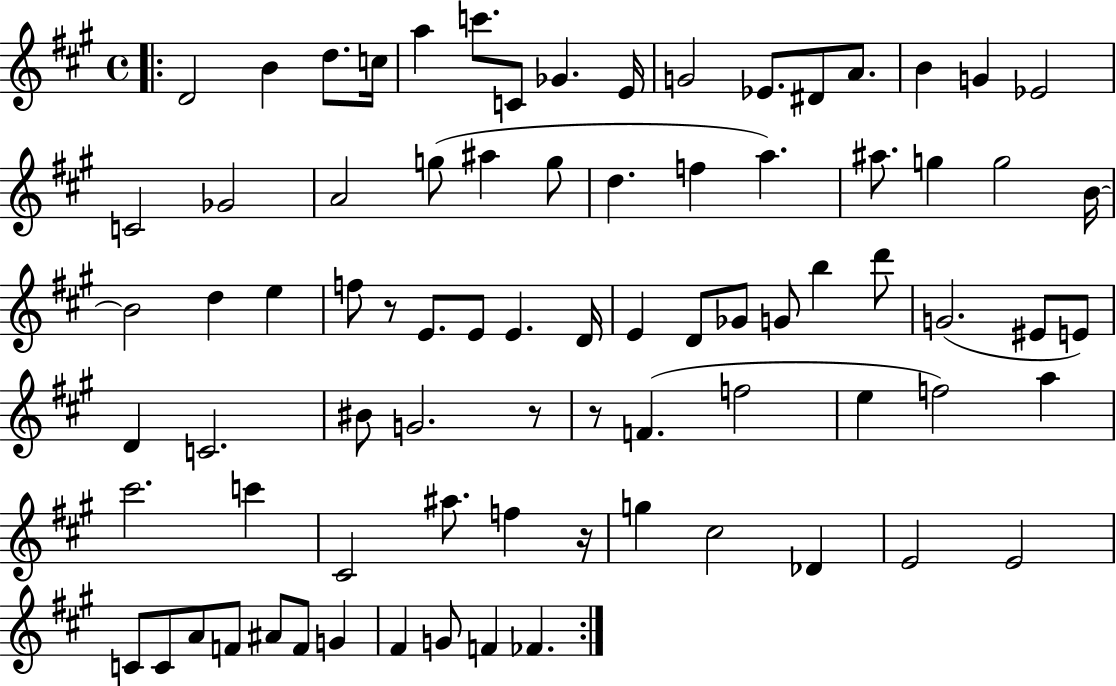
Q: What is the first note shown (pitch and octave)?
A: D4